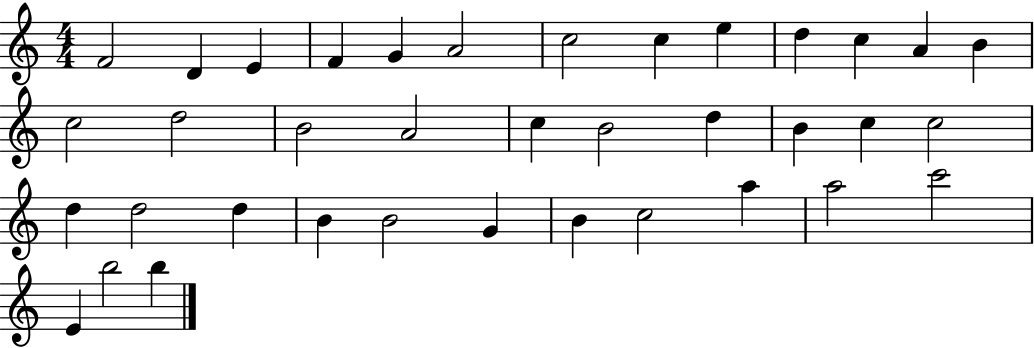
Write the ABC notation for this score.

X:1
T:
M:4/4
L:1/8
K:C
F4 D2 E2 | F2 G2 A4 | c4 c2 e2 | d2 c2 A2 B2 |
c4 d4 | B4 A4 | c2 B4 d2 | B2 c2 c4 |
d2 d4 d2 | B2 B4 G2 | B2 c4 a2 | a4 c'4 |
E2 b4 b2 |]